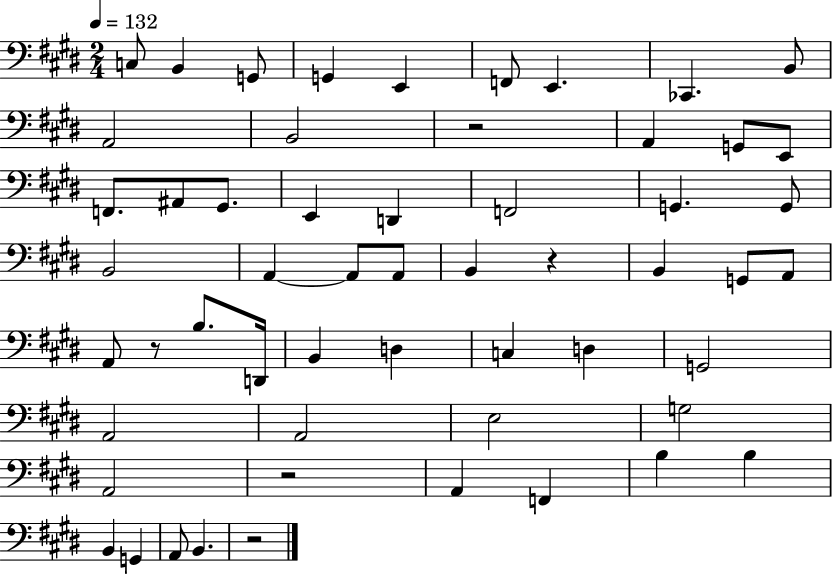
X:1
T:
M:2/4
L:1/8
Q:1/4=132
K:E clef=bass
=C, B,,2 =G,, | =G,,2 E,,2 | =F,, E,,3 | _C,,3 B,, |
A,,4 | B,,4 | z4 | A,,2 =G,, E,, |
=F,,3/2 ^A,, G,,3/2 | E,,2 =D,,2 | =F,,4 | =G,,3 =G,, |
B,,4 | A,,2- A,, A,, | B,,2 z2 | B,,2 =G,, A,, |
A,, z B,3/2 =D,,/2 | B,,2 =D,2 | =C,2 =D,2 | =G,,4 |
A,,4 | A,,4 | E,4 | =G,4 |
A,,4 | z4 | A,,2 =F,,2 | B,2 B,2 |
B,,2 =G,,2 | A,, B,,3 | z4 |]